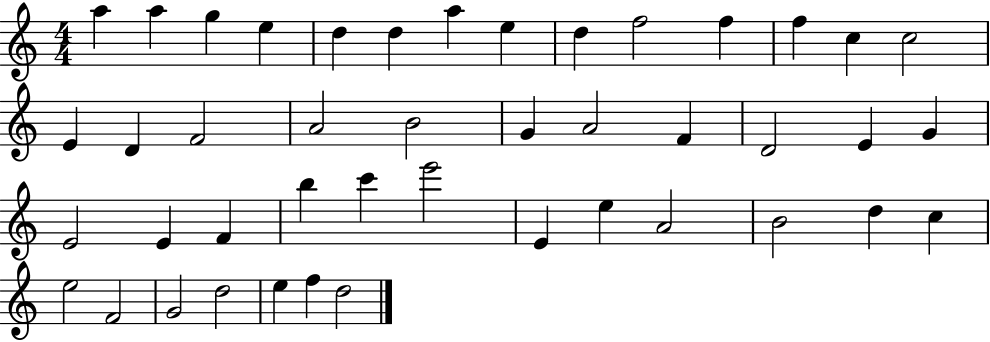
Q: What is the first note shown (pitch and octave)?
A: A5